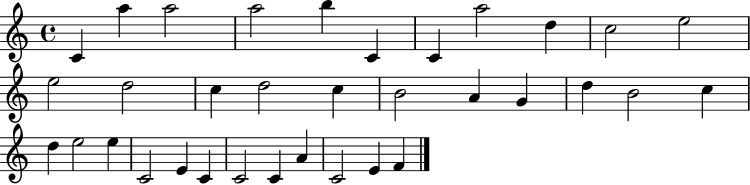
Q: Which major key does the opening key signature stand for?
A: C major